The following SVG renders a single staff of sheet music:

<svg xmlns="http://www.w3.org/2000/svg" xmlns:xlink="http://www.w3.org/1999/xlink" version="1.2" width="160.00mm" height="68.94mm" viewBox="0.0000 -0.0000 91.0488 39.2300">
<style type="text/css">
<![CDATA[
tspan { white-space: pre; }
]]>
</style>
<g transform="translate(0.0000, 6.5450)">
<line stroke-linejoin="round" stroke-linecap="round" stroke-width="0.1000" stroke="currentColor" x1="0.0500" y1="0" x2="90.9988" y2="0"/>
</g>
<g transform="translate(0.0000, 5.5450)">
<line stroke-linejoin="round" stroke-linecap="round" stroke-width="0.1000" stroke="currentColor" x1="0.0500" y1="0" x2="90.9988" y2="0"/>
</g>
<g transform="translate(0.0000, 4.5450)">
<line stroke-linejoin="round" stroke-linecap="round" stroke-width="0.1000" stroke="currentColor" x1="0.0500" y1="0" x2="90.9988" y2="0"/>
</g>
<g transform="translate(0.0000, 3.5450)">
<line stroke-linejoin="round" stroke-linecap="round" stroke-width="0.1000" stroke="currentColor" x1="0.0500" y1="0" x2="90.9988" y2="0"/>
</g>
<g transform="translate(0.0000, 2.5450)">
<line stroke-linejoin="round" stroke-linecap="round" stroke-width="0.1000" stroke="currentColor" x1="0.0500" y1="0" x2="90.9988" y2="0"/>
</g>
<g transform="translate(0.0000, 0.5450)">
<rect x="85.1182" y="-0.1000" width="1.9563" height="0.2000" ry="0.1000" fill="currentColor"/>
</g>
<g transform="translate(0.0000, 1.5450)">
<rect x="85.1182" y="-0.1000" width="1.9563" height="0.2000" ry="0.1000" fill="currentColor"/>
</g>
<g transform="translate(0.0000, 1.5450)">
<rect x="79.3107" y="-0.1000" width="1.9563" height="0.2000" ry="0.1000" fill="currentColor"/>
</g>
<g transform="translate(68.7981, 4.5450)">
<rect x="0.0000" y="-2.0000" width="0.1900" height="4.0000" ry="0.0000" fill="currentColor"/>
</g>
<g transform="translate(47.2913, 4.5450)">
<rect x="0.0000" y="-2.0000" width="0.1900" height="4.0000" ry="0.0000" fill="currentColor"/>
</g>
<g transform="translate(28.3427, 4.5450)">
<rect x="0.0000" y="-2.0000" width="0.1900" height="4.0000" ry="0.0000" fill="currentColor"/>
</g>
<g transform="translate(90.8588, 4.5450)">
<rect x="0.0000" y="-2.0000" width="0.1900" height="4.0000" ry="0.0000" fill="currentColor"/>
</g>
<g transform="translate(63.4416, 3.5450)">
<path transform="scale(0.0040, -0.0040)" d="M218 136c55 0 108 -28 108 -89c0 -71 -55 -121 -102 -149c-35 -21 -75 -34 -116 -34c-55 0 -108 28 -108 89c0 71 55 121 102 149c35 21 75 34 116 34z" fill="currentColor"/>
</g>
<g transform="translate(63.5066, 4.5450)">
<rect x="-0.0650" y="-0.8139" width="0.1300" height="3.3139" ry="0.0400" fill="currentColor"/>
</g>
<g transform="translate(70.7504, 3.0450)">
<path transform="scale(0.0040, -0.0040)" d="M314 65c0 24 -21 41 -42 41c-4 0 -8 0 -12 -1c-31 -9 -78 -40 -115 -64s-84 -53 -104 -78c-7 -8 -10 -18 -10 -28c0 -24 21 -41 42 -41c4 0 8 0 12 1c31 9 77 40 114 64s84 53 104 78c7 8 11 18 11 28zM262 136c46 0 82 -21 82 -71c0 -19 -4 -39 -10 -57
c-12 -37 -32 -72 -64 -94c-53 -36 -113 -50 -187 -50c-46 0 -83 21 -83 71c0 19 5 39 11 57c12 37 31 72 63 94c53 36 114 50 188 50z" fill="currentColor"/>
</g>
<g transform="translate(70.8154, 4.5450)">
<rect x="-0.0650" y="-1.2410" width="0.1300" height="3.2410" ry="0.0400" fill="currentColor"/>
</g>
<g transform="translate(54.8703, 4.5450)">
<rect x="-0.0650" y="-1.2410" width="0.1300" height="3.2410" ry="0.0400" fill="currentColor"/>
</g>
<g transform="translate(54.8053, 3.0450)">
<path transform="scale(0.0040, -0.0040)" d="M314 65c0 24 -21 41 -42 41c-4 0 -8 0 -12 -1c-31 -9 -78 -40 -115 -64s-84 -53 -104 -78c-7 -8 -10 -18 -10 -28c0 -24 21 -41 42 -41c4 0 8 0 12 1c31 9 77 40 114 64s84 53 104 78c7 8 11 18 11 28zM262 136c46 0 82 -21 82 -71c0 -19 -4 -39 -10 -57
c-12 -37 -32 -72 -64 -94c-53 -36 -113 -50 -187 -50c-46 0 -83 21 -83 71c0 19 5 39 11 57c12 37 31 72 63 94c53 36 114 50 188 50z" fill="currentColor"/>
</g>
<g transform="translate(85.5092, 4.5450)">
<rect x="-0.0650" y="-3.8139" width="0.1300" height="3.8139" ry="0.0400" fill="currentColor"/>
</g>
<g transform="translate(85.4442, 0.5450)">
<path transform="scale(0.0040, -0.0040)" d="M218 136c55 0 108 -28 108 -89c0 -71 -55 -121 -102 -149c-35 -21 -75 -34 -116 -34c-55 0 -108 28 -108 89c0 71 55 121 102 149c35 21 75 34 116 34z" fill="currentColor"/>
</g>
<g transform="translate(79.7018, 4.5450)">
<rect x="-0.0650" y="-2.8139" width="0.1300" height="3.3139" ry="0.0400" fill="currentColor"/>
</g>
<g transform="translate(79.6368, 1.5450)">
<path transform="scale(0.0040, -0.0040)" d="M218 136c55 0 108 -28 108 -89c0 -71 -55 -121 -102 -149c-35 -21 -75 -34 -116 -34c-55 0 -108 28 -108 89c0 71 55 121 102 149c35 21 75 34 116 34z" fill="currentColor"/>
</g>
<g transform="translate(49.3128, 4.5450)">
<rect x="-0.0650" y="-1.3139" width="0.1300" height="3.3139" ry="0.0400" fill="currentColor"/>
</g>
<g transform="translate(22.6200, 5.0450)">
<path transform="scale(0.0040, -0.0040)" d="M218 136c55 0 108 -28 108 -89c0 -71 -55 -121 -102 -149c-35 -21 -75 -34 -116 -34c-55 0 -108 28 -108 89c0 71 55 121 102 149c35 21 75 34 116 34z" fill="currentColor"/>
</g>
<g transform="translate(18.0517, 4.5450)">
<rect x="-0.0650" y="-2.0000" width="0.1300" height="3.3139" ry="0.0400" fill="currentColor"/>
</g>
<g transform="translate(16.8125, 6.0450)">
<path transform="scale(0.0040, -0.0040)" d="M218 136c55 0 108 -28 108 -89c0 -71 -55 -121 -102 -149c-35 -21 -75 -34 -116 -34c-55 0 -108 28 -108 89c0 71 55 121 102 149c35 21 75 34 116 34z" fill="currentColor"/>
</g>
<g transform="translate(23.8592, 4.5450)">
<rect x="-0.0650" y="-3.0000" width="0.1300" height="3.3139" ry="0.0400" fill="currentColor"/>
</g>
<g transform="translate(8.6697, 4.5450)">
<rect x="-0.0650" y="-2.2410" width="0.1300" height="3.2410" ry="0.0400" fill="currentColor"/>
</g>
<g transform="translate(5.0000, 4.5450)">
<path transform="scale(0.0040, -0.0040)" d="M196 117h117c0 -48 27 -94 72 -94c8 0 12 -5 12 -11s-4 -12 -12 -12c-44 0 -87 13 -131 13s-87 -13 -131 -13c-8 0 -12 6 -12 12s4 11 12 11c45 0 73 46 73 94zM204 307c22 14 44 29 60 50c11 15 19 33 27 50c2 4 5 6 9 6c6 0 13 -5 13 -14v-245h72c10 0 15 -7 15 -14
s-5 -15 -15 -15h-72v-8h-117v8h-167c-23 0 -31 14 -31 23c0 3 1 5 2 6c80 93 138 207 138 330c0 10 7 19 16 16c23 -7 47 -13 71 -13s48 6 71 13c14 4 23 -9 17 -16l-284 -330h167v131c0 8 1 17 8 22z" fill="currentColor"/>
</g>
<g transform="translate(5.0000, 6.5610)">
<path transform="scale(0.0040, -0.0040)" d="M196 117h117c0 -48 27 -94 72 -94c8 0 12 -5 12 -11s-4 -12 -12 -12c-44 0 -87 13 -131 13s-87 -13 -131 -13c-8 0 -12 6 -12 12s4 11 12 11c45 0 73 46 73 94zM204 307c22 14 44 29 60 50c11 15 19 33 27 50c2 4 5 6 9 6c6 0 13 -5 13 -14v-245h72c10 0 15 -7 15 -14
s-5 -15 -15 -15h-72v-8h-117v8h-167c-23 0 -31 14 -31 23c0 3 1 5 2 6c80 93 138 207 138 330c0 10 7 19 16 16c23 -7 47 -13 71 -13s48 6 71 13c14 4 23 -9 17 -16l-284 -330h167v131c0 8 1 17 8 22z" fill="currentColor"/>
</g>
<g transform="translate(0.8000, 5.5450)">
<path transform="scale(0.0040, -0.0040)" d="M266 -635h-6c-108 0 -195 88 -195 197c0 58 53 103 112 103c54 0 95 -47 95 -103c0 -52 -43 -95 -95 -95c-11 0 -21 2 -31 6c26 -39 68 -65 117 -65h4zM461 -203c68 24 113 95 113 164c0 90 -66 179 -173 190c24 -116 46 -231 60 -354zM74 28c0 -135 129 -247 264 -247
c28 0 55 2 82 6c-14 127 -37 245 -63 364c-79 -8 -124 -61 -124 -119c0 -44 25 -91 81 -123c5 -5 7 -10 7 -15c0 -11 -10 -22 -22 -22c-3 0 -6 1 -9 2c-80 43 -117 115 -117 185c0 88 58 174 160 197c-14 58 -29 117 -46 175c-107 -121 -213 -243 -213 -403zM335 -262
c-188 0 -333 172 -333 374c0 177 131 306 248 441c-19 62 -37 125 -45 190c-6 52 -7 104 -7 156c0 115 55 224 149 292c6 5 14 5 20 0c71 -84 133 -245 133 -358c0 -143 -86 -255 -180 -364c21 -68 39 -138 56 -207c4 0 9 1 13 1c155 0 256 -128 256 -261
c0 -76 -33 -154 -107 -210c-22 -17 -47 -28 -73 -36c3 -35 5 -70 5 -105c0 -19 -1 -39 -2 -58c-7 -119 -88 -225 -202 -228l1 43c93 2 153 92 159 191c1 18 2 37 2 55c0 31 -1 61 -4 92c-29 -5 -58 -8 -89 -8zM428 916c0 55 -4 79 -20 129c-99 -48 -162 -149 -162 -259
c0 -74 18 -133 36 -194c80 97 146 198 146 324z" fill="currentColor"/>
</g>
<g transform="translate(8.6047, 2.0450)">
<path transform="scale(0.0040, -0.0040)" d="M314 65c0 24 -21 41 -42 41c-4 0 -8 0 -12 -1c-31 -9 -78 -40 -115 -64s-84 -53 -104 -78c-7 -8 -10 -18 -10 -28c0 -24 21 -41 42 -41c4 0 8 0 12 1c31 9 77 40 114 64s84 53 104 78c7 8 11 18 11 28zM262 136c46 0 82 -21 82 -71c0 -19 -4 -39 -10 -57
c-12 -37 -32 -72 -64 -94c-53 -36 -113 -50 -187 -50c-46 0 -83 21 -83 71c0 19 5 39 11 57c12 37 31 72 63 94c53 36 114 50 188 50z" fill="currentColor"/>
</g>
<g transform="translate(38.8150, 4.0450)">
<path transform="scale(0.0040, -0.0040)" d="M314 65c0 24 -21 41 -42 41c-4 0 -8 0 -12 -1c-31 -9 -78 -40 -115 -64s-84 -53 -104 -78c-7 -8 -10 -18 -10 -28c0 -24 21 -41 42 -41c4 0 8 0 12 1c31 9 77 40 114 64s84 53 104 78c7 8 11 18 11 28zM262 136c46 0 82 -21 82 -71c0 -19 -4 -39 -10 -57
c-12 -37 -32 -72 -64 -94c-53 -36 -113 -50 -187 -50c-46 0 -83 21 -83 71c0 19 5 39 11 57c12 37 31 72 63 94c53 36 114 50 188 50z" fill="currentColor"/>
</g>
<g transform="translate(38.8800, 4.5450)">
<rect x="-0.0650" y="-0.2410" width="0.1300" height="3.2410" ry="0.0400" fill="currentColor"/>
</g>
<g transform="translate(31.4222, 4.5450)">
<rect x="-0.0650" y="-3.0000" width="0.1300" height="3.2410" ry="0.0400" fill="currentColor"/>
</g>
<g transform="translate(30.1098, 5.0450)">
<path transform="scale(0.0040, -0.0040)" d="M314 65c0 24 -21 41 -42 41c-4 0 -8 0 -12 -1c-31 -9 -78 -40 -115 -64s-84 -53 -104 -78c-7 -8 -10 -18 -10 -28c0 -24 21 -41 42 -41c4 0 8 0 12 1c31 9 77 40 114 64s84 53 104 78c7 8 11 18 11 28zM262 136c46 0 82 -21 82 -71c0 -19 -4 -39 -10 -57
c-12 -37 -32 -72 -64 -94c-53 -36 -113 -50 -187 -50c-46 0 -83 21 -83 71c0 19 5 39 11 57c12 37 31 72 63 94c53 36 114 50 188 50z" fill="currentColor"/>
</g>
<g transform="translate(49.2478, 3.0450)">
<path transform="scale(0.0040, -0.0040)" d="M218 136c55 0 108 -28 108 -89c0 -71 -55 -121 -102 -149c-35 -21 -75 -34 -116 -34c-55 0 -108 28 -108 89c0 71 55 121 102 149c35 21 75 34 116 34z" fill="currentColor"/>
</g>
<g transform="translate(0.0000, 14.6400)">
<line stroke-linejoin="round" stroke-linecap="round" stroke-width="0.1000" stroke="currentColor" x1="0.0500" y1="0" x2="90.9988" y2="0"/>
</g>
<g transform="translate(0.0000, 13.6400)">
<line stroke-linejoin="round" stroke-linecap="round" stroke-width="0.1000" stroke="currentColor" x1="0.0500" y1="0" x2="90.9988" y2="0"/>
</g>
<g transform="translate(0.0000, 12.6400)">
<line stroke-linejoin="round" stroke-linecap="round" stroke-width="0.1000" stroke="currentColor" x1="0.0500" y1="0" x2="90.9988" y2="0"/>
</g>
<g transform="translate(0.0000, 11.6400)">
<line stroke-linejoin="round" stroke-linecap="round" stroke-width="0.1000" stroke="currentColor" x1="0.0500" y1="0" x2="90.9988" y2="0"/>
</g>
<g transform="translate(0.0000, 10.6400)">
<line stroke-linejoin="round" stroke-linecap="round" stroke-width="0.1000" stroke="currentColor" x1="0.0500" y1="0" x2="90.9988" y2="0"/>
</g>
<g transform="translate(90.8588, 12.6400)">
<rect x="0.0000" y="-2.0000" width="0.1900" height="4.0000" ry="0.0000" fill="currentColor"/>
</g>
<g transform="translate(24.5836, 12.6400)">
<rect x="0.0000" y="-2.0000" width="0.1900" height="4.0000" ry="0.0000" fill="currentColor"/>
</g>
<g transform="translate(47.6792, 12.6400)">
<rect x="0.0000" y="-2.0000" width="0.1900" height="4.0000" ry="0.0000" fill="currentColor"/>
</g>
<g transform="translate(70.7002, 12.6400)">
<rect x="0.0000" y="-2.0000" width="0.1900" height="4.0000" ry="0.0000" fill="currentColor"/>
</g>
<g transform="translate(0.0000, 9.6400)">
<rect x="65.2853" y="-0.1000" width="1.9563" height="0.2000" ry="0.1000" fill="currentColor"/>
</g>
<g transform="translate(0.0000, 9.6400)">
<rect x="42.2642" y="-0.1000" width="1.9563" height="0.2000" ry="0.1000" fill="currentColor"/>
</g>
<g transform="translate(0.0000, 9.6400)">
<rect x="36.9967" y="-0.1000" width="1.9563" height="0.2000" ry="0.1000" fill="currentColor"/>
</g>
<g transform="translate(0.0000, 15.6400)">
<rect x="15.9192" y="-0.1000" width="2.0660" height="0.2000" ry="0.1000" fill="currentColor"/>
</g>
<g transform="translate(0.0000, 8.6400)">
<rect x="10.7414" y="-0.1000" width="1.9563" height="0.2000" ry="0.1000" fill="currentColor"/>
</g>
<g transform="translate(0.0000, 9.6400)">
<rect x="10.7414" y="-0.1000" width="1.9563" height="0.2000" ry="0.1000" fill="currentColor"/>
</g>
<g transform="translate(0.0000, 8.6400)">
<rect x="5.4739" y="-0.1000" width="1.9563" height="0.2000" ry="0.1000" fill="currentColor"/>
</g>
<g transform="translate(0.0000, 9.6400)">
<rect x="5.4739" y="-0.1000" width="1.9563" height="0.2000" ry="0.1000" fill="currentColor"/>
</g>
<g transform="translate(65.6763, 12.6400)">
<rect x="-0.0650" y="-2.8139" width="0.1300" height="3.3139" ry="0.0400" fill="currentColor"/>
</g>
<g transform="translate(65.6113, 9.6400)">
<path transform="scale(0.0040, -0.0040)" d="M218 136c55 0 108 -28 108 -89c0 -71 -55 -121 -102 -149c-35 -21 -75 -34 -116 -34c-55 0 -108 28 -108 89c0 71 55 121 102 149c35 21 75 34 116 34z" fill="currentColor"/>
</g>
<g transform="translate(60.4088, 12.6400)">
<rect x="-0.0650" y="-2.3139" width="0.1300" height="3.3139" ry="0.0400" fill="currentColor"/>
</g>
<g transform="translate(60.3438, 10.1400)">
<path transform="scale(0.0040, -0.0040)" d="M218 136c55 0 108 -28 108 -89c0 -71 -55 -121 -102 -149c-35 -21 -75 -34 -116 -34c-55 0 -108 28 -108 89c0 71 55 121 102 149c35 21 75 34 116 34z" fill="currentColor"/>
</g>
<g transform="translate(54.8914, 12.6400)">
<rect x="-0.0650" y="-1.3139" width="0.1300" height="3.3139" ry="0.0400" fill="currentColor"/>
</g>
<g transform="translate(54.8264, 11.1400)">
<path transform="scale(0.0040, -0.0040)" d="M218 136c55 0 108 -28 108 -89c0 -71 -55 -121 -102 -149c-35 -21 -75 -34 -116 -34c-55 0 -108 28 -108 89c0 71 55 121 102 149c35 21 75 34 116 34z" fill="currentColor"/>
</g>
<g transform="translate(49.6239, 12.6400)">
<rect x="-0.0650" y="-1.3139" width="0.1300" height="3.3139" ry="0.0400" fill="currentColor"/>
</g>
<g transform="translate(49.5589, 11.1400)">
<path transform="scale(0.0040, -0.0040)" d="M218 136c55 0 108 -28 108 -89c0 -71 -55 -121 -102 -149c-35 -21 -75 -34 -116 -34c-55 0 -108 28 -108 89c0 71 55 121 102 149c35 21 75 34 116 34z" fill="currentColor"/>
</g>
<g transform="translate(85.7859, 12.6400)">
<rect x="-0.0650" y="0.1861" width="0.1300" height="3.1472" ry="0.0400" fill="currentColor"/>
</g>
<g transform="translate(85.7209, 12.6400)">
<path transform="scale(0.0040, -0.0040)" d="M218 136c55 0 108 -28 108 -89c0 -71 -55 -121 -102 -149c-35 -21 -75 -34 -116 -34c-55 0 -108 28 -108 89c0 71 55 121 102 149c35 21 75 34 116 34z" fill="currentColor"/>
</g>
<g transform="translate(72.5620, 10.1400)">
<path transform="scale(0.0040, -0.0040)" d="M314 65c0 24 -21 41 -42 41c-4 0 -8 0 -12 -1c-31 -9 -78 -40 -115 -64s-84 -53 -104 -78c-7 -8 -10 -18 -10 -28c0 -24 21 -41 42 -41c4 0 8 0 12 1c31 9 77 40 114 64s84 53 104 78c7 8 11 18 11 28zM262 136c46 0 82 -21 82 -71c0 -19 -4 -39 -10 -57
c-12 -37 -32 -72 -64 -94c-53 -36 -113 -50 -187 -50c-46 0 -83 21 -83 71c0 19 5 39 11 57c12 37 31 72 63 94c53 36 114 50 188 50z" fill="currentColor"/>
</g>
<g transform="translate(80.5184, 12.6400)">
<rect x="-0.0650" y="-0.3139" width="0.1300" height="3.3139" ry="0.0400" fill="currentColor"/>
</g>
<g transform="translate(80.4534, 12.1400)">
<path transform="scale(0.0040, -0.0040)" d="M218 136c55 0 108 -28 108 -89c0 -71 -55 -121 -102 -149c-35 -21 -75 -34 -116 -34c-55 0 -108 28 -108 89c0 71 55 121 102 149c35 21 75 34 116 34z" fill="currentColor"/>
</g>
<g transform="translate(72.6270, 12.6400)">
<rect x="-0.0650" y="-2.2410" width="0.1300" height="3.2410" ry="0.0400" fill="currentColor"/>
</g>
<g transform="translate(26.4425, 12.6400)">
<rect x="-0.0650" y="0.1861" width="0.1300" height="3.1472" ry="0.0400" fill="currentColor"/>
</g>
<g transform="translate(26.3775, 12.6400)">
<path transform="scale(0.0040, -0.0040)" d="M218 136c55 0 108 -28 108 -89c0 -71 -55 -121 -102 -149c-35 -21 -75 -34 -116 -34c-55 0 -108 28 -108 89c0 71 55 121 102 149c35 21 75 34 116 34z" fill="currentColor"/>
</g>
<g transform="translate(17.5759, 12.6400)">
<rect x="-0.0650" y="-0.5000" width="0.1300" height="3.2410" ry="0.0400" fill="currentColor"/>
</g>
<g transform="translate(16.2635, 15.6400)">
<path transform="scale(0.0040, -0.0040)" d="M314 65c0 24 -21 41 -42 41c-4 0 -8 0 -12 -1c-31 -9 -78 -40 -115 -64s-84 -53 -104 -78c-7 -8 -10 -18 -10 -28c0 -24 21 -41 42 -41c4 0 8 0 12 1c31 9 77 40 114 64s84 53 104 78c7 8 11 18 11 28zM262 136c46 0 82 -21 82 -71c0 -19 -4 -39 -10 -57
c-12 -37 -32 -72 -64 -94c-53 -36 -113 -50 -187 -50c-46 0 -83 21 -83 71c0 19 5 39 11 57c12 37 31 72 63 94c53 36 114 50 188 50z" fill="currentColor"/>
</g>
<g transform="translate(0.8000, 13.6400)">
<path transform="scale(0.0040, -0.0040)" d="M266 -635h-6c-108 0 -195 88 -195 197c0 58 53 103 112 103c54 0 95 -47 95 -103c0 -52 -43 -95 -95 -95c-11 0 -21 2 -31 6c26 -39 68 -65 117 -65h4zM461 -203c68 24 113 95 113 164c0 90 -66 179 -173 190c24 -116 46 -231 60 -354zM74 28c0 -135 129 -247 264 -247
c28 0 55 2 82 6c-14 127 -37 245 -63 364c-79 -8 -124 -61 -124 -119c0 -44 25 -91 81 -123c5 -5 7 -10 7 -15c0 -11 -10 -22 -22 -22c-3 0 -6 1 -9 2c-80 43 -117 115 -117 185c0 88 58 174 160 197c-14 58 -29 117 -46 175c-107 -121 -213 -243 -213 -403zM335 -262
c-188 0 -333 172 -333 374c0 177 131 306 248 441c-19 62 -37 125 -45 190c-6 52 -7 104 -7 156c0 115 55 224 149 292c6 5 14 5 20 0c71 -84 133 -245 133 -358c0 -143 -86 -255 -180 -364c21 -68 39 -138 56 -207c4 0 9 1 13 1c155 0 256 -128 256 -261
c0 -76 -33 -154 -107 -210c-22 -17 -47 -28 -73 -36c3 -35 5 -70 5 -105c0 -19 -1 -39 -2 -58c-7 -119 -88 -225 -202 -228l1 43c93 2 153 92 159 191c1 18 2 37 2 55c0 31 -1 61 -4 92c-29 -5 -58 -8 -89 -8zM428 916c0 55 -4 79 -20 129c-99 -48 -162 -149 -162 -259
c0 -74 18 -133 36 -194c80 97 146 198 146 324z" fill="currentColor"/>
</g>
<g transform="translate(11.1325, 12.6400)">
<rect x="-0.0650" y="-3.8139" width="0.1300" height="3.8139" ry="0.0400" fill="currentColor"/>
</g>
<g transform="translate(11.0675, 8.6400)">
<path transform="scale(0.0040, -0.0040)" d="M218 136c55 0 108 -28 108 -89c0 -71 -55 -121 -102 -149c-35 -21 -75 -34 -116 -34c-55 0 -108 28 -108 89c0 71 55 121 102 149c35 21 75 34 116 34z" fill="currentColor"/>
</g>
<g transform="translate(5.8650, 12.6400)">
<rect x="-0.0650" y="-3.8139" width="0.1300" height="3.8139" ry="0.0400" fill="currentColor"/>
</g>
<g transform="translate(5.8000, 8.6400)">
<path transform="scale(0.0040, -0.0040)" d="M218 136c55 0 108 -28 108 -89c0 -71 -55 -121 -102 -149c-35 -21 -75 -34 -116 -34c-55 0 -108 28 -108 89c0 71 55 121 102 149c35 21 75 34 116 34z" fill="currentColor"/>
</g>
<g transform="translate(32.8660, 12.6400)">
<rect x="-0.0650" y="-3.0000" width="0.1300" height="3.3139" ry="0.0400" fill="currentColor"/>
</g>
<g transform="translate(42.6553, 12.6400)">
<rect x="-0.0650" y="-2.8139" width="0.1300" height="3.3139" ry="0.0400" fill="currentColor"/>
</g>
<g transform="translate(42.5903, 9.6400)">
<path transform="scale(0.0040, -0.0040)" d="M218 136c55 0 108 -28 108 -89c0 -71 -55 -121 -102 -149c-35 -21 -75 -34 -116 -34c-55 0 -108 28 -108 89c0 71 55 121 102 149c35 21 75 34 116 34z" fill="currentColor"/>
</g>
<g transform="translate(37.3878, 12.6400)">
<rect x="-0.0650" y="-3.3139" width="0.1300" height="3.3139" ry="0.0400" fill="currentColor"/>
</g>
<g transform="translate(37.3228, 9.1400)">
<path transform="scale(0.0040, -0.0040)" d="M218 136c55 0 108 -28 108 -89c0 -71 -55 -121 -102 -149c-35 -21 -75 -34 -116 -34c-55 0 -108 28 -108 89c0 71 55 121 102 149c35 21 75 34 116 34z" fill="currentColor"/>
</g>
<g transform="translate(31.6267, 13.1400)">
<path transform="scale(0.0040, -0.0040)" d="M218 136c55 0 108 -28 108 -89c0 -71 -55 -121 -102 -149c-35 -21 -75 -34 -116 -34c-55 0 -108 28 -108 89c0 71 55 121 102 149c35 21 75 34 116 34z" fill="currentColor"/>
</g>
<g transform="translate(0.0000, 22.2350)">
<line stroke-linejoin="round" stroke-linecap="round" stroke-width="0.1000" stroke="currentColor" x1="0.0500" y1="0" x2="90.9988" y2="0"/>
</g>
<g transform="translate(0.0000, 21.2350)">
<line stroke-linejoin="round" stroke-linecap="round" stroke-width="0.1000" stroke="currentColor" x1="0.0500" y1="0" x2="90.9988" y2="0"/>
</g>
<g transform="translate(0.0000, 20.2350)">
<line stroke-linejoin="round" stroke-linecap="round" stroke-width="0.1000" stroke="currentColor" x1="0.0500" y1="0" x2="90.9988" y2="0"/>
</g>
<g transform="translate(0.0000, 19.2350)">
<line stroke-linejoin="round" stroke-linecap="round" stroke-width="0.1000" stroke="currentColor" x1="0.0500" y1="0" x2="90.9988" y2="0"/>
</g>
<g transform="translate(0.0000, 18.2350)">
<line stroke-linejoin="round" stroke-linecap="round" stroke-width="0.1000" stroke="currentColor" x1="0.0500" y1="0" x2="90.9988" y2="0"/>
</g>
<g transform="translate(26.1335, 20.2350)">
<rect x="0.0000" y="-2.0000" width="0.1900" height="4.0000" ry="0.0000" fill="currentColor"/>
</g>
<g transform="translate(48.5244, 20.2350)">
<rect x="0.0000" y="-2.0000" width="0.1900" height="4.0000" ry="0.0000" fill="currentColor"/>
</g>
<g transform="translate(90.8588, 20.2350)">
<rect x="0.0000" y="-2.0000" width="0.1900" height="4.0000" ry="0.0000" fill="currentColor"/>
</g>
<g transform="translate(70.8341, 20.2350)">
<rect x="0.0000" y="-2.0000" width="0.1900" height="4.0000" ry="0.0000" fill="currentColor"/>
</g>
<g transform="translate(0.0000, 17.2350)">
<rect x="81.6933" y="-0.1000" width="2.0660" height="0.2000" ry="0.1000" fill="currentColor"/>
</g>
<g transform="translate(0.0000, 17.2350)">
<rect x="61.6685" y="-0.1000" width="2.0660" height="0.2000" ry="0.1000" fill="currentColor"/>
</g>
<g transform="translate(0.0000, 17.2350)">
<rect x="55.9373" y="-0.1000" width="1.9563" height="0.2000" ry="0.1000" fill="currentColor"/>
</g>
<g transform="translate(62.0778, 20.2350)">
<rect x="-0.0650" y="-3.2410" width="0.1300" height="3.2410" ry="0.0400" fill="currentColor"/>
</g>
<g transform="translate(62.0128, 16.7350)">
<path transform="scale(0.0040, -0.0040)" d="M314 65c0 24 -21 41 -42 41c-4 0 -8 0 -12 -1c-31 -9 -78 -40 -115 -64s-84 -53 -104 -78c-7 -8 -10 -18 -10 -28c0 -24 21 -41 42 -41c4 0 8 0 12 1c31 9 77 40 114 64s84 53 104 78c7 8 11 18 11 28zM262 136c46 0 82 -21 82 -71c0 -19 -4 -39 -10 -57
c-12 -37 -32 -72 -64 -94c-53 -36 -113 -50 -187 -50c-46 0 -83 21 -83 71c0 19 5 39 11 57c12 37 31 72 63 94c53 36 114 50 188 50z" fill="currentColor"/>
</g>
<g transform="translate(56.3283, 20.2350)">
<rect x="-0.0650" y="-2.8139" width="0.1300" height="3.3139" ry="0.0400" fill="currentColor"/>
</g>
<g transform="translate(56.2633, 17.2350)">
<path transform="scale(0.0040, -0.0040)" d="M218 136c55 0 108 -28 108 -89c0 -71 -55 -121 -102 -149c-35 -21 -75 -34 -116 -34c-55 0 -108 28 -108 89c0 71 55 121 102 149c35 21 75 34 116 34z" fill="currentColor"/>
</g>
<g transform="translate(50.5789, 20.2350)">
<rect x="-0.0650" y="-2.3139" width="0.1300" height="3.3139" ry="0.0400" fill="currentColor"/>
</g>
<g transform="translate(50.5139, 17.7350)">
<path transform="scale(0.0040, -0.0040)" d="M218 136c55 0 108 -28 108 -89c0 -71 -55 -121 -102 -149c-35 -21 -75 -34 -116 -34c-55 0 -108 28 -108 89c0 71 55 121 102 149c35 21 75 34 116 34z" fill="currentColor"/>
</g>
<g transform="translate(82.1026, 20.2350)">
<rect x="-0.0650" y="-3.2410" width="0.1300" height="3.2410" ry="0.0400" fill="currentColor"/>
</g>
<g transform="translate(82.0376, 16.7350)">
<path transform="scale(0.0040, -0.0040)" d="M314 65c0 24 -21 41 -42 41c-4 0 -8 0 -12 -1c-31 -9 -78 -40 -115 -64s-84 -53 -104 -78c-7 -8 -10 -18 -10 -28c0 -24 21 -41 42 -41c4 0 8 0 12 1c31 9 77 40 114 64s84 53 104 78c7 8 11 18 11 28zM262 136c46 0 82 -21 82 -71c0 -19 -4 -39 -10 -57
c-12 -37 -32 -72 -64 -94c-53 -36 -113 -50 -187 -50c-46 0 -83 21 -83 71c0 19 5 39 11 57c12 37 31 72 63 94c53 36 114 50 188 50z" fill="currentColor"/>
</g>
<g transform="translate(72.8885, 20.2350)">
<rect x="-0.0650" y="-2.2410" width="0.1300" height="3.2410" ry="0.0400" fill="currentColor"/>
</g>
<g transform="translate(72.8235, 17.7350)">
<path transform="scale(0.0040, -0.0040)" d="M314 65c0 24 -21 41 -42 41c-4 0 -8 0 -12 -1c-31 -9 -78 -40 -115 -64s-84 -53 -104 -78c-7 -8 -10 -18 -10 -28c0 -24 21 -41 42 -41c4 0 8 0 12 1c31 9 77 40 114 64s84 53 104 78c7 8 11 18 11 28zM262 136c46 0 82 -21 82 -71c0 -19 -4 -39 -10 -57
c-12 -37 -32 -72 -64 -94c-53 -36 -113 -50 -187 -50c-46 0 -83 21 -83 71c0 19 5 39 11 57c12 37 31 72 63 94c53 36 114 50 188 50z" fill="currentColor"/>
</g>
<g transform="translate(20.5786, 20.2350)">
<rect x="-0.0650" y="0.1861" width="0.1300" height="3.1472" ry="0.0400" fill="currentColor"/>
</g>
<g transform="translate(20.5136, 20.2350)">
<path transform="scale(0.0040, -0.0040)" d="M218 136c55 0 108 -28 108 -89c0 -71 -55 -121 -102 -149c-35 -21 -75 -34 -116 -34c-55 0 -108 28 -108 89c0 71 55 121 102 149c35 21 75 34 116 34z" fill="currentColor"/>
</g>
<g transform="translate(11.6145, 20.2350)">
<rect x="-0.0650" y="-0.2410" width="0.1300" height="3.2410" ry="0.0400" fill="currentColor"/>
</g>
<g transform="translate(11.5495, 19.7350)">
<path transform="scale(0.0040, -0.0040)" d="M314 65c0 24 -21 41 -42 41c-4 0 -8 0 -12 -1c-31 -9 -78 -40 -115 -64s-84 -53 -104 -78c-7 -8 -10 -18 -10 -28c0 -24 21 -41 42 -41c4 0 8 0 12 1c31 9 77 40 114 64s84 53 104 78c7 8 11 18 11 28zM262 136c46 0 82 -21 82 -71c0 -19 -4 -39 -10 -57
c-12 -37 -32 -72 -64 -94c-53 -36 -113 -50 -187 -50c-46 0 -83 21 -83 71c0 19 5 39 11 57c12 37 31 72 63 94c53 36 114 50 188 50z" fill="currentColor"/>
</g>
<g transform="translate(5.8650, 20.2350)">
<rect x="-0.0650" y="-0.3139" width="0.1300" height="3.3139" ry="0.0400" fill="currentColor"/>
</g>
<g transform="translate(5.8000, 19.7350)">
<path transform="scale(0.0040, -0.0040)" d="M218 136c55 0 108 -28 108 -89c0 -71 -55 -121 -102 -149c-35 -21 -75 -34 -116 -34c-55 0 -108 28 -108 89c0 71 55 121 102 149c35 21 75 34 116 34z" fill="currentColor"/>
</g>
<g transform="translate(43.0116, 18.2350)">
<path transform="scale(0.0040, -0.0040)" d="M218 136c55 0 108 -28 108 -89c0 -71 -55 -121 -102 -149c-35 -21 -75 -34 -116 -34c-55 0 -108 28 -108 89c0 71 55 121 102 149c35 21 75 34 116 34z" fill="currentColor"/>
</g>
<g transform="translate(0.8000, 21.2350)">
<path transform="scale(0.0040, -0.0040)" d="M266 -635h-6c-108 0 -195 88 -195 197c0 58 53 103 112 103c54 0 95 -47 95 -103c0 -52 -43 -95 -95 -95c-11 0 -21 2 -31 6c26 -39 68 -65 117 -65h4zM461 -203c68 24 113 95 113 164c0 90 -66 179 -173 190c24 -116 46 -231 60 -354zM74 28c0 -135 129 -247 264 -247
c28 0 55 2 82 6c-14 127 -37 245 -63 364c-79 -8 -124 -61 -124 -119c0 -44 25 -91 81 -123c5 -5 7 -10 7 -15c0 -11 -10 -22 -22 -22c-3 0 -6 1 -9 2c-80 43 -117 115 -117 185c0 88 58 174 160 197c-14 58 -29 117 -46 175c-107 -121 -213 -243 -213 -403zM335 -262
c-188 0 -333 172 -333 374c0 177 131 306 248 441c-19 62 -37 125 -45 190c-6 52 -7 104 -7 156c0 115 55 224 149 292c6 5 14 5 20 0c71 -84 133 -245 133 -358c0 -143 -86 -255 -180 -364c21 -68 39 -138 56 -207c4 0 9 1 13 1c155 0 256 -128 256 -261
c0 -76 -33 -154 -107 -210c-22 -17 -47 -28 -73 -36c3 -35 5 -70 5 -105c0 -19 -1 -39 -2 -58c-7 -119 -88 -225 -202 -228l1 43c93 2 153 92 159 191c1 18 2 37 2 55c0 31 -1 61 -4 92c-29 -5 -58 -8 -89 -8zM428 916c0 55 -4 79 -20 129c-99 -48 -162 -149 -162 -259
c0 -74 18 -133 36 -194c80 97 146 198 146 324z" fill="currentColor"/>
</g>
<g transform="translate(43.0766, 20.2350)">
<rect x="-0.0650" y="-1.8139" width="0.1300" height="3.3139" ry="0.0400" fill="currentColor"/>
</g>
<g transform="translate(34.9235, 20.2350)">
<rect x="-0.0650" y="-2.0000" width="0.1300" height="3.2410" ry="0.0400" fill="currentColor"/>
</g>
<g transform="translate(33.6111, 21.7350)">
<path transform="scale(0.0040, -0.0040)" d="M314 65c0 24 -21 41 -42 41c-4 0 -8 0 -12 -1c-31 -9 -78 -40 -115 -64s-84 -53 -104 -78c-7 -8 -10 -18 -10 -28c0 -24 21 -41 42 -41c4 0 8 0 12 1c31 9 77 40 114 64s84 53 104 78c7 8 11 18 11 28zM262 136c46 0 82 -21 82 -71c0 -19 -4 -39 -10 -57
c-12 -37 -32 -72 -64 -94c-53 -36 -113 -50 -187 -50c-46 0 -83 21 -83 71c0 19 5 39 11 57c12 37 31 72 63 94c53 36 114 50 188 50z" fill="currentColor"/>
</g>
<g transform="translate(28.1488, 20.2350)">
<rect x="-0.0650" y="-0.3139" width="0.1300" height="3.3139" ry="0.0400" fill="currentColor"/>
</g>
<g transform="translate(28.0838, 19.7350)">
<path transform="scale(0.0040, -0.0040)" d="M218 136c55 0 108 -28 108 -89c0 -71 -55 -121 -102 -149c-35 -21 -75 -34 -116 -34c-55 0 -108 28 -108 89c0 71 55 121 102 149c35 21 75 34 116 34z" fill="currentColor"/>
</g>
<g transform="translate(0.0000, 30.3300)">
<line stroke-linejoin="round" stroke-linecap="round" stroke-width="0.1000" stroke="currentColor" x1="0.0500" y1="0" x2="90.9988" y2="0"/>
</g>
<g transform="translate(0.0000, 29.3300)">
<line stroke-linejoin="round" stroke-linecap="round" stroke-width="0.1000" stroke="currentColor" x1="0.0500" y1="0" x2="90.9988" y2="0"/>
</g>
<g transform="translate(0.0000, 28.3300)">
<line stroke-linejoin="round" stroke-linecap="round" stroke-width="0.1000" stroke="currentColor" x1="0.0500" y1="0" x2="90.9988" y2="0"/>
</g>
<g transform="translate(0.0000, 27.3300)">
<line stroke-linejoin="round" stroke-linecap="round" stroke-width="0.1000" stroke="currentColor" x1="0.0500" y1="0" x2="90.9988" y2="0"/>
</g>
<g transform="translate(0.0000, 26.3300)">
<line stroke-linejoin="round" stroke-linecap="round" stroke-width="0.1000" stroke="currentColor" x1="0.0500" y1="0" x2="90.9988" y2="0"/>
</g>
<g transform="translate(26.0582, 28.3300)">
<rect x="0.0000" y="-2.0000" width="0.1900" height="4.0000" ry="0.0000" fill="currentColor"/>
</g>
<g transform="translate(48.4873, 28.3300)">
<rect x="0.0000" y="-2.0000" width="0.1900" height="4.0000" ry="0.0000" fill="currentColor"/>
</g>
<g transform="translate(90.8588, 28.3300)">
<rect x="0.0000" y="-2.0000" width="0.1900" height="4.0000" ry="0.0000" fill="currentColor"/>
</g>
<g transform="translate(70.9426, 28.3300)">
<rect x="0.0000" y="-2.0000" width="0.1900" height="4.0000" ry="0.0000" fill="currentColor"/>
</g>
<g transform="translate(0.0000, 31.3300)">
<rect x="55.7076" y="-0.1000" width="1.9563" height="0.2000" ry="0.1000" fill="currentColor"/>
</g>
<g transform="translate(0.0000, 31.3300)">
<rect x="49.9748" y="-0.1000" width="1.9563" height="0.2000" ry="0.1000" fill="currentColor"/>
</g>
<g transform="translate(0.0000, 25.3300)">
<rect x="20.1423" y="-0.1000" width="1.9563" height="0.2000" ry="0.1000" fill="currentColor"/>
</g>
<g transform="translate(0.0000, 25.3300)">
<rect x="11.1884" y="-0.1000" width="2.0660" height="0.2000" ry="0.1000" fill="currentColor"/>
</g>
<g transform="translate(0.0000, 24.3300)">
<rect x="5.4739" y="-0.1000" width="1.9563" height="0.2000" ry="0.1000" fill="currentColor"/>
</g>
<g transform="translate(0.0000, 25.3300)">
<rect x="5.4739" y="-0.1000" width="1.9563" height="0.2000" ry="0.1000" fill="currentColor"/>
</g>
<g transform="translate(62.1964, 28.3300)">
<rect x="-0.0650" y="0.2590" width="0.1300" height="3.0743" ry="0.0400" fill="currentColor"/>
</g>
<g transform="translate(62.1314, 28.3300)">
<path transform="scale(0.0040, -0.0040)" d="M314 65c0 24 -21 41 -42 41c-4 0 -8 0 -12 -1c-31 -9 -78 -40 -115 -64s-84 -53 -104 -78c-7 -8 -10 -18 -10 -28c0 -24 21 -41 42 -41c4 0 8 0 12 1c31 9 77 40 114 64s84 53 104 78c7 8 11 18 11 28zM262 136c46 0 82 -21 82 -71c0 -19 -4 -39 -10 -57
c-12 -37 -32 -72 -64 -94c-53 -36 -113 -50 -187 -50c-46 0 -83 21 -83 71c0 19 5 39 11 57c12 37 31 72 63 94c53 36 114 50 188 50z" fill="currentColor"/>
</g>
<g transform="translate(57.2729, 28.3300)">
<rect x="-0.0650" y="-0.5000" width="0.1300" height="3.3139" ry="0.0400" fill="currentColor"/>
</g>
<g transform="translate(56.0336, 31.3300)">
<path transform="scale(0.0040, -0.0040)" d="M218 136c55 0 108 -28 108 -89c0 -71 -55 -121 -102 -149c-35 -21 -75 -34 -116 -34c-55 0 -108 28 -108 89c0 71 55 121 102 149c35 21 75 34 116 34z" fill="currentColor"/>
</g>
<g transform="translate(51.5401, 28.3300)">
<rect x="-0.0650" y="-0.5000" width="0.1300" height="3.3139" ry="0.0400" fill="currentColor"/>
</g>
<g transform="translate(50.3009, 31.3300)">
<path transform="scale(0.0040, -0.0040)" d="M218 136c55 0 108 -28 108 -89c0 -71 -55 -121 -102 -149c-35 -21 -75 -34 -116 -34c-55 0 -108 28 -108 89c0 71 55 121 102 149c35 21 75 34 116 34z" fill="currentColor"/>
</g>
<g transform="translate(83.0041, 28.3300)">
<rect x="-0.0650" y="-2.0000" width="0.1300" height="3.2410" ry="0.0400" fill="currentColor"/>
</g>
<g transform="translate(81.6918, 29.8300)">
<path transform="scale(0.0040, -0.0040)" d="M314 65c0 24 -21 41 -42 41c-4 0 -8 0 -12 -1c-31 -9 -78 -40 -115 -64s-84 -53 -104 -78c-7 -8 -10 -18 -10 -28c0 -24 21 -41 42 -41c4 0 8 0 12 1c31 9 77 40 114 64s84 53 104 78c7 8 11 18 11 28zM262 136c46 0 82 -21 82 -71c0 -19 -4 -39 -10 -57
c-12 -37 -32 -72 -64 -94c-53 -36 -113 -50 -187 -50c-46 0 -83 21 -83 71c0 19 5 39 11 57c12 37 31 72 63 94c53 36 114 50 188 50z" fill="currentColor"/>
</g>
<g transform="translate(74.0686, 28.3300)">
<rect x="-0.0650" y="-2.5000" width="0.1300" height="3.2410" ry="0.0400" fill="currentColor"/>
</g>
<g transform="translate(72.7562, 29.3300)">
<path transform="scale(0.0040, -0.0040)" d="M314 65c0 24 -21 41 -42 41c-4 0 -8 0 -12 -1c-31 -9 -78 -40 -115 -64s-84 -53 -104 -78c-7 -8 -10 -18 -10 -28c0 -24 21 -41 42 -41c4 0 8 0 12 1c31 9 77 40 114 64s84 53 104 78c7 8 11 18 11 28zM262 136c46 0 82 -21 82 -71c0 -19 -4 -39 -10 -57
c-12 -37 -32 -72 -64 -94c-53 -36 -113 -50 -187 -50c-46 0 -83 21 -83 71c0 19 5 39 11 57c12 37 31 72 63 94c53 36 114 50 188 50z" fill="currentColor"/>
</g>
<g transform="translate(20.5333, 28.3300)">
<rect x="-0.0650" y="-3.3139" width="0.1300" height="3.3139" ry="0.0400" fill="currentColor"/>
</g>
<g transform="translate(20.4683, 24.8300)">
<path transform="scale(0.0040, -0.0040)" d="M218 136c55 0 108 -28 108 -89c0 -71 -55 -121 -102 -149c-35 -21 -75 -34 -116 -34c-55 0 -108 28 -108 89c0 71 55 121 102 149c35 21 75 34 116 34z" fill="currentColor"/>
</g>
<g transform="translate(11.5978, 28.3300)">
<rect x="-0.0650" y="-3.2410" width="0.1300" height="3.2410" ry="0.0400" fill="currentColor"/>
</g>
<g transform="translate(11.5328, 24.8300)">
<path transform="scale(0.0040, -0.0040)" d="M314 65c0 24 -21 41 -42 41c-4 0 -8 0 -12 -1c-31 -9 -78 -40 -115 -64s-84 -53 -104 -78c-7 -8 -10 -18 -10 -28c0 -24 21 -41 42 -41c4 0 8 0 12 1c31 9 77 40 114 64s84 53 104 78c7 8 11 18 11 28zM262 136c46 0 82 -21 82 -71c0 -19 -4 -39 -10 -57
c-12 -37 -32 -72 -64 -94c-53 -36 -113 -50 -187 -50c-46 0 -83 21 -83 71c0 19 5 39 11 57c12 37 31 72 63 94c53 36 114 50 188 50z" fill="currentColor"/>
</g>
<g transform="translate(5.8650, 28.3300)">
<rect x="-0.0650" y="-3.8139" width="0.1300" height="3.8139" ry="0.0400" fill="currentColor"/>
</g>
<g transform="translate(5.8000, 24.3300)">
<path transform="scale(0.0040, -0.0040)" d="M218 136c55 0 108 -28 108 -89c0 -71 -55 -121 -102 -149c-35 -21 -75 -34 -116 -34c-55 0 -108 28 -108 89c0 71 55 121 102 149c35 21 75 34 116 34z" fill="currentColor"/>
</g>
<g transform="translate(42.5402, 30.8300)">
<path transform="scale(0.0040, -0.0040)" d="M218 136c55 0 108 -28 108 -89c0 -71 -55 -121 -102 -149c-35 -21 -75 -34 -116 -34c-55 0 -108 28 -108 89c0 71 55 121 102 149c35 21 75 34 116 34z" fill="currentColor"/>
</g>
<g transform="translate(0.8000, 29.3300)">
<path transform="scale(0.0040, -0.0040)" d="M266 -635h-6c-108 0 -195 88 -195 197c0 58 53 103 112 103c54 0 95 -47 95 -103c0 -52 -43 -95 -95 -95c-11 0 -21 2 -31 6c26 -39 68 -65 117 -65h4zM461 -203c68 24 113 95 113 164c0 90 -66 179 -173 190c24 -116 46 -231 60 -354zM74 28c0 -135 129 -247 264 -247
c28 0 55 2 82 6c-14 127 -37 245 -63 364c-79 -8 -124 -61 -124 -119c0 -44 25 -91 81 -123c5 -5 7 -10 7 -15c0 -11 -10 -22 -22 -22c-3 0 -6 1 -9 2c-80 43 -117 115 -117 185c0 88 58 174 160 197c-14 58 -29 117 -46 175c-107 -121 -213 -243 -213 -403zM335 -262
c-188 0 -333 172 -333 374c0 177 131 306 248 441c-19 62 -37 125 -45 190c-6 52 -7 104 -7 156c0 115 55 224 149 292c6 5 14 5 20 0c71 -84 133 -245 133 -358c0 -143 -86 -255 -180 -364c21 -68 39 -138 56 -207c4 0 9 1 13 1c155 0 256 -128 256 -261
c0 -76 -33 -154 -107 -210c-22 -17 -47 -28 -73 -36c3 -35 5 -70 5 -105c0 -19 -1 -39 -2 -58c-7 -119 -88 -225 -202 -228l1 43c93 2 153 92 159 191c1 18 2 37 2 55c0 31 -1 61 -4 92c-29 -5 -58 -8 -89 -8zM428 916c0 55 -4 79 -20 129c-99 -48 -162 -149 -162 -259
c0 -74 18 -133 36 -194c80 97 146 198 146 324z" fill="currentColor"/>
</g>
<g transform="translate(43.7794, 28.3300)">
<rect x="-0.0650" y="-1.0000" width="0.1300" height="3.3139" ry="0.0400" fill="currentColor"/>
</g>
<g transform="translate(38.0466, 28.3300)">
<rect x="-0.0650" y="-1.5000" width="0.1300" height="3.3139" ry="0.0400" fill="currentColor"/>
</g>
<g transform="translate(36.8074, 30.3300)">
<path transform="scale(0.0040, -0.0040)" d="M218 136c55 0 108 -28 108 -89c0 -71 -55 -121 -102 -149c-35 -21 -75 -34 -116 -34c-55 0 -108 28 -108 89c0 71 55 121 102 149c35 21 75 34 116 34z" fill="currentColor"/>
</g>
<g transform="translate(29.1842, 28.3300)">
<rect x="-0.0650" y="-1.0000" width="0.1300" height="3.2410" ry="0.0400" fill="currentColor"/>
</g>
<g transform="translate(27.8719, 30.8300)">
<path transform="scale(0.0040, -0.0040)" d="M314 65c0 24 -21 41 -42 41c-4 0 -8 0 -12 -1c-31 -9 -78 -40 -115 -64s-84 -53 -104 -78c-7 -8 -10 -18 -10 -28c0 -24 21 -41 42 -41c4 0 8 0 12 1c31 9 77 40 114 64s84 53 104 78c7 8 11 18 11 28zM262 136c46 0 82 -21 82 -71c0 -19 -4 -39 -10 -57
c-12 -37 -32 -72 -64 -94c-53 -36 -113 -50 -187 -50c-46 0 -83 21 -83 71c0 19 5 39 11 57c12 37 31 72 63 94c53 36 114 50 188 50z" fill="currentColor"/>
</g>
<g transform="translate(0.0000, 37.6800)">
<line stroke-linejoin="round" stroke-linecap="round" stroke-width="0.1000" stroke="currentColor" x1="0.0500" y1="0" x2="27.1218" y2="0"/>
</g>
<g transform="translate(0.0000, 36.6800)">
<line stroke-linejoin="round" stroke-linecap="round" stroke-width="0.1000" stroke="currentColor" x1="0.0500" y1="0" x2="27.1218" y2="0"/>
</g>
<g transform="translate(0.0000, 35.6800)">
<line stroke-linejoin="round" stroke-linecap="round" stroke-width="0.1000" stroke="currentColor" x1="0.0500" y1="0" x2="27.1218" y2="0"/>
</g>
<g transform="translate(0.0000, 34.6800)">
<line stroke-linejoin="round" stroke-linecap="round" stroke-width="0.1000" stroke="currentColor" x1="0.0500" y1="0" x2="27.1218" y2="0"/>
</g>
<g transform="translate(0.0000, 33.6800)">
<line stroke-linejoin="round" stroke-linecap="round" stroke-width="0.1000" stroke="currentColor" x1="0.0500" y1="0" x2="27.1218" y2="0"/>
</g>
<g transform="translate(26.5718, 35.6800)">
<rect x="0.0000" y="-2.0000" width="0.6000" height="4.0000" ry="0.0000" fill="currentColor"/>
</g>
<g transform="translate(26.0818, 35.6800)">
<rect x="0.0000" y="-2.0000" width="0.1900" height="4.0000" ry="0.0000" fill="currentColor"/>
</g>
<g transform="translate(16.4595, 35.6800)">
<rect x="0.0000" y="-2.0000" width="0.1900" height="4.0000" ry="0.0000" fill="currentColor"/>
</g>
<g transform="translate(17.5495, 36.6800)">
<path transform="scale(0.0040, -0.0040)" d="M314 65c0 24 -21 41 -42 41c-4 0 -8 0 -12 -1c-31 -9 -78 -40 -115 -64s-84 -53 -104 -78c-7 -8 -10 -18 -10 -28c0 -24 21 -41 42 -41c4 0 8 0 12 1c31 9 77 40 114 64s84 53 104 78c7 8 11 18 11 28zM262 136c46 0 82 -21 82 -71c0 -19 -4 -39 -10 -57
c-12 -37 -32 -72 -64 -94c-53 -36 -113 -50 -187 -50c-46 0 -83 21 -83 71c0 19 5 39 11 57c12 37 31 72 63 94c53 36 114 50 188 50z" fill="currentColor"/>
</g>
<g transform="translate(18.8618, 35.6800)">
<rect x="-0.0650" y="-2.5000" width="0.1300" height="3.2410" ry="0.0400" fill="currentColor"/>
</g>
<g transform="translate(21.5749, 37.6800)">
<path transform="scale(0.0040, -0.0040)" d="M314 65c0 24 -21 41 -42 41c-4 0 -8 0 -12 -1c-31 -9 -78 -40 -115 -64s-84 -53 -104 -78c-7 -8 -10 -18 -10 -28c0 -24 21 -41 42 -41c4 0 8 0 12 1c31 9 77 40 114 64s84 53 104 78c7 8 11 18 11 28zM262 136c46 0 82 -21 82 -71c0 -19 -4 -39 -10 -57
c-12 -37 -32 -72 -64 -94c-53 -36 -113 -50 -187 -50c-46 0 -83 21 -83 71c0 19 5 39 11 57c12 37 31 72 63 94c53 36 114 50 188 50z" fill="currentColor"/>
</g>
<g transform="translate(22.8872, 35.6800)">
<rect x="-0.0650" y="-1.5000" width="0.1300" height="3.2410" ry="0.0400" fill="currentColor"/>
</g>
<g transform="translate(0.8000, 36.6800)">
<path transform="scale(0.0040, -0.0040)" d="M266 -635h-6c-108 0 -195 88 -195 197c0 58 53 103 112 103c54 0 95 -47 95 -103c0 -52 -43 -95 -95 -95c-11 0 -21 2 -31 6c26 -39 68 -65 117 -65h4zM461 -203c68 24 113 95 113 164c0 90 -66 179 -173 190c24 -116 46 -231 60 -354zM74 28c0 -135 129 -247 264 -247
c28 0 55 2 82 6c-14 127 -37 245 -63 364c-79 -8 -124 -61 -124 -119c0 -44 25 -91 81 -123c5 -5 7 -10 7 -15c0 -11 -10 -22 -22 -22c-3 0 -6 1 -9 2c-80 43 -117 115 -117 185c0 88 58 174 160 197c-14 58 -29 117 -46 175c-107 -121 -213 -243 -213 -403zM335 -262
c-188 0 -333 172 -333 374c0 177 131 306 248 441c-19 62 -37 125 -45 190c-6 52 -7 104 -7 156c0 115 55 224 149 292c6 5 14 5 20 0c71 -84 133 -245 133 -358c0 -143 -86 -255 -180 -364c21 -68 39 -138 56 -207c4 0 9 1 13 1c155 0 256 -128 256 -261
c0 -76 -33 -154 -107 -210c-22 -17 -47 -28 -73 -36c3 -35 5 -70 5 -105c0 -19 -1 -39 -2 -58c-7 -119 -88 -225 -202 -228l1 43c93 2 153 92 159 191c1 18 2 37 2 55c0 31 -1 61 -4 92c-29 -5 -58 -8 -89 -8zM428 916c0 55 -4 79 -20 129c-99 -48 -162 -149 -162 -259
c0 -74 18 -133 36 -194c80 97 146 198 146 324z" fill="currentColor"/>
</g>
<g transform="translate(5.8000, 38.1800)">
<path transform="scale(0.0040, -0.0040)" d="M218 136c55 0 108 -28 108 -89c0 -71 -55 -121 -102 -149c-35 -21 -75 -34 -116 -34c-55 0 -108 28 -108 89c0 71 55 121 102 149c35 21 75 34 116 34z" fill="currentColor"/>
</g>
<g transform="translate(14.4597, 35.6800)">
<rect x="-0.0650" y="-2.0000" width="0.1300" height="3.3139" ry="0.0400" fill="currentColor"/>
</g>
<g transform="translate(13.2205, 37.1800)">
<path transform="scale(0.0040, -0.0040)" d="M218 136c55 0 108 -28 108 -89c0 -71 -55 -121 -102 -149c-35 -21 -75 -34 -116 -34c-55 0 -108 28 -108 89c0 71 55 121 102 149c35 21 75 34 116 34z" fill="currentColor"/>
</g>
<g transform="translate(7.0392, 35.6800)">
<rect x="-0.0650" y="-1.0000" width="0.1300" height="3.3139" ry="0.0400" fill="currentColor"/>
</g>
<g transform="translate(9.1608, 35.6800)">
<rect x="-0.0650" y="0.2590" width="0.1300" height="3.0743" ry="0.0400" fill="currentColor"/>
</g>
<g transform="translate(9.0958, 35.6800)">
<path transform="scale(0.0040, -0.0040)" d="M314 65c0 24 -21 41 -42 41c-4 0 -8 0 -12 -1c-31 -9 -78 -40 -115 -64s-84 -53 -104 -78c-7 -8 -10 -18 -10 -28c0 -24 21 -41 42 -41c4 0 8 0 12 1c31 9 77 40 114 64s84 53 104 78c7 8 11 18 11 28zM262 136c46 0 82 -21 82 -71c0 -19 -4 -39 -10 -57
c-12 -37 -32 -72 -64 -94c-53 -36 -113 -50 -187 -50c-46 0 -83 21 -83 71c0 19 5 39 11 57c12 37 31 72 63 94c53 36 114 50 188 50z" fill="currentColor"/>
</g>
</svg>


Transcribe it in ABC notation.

X:1
T:
M:4/4
L:1/8
K:C
g4 F2 A2 | A4 c4 | e2 e4 d2 | e4 a2 c'2 |
c'2 c'2 C4 | B2 A2 b2 a2 | e2 e2 g2 a2 | g4 c2 B2 |
c2 c4 B2 | c2 F4 f2 | g2 a2 b4 | g4 b4 |
c'2 b4 b2 | D4 E2 D2 | C2 C2 B4 | G4 F4 |
D2 B4 F2 | G4 E4 |]